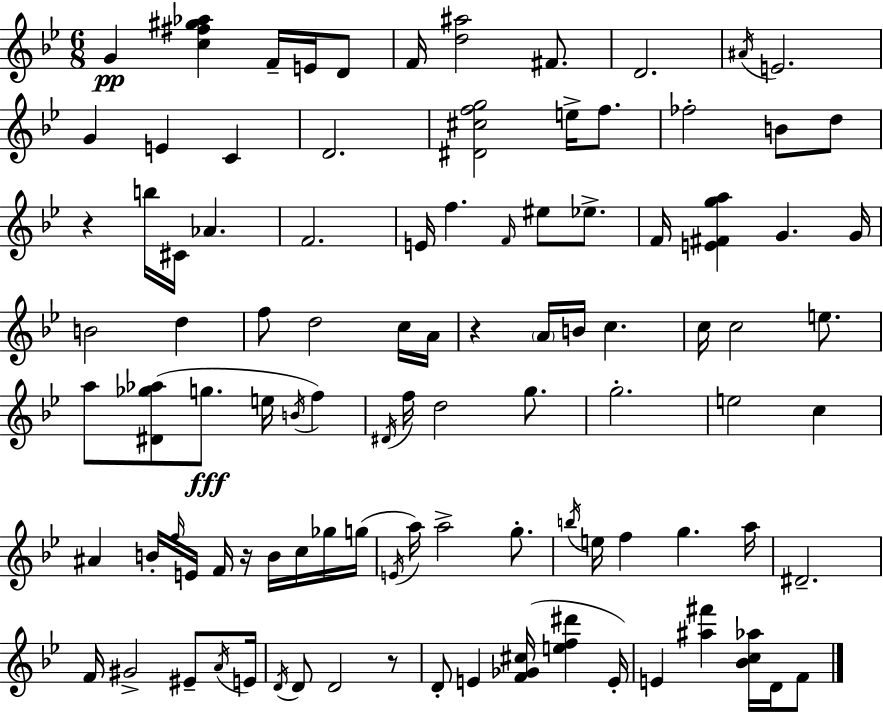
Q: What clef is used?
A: treble